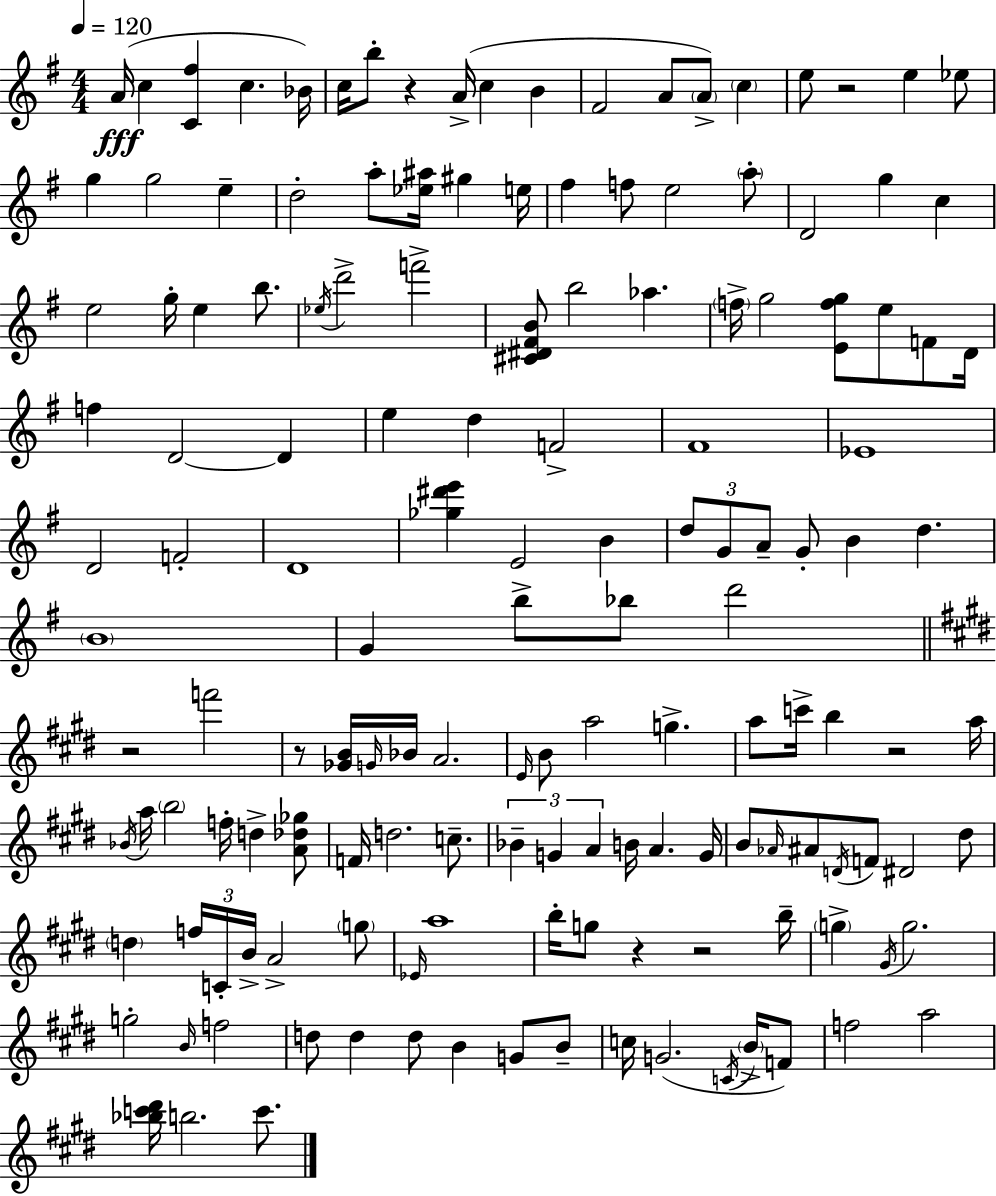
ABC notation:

X:1
T:
M:4/4
L:1/8
Q:1/4=120
K:G
(!fff!A/2 c2 [Cf]2 c3 _B/2) | c/2 .b z2 (!accent!A/2 c2 B2 | F4 A !accent!A) c2 | e z4 e2 _e |
g2 g4 !tenuto!e2 | .d4 .a [_e^a]/2 ^g2 =e/2 | f2 =f e4 .a | D4 g2 c2 |
e4 .g/2 e2 b3/2 | {/_e/2} !accent!d'4 !accent!=f'4 | [^C^DFB] b4 _a3 | !accent!=f/2 g4 [E=fg] e =F D/2 |
=f2 D4- D2 | e2 d2 !accent!=F4 | F8 | _E8 |
D4 .=F4 | D8 | [_g^d'e']2 E4 B2 | (3d G !tenuto!A .G B2 d3 |
B8 | G2 !accent!b _b d'4 ||
K:E
z4 =f'4 | z [_GB]/2 {=G/2} _B/2 A6 | {E/2} B a4 !accent!=g3 | a !accent!=c'/2 b2 z4 a/2 |
{/_B/2} a/2 =b4 .=f/2 !accent!=d2 [A_d_g] | =F/2 =d6 !tenuto!=c3/2 | (3!tenuto!_B2 =G2 A2 =B/2 A3 =G/2 | B {_A/2} ^A {/=D/2} =F ^D4 ^d |
=d2 (3=f/2 .=C/2 !accent!B/2 !accent!A4 =g | {_E/2} a8 | .b/2 =g z2 z4 !tenuto!b/2 | !accent!=g2 {/^G/2} =g6 |
.=g4 {B/2} =f4 | =d =d2 =d B2 =G !tenuto!B | =c/2 (=G6 {/=C/2} !accent!B/2 =F) | =f4 a4 |
[_b=c'd']/2 =b6 =c'3/2 |]